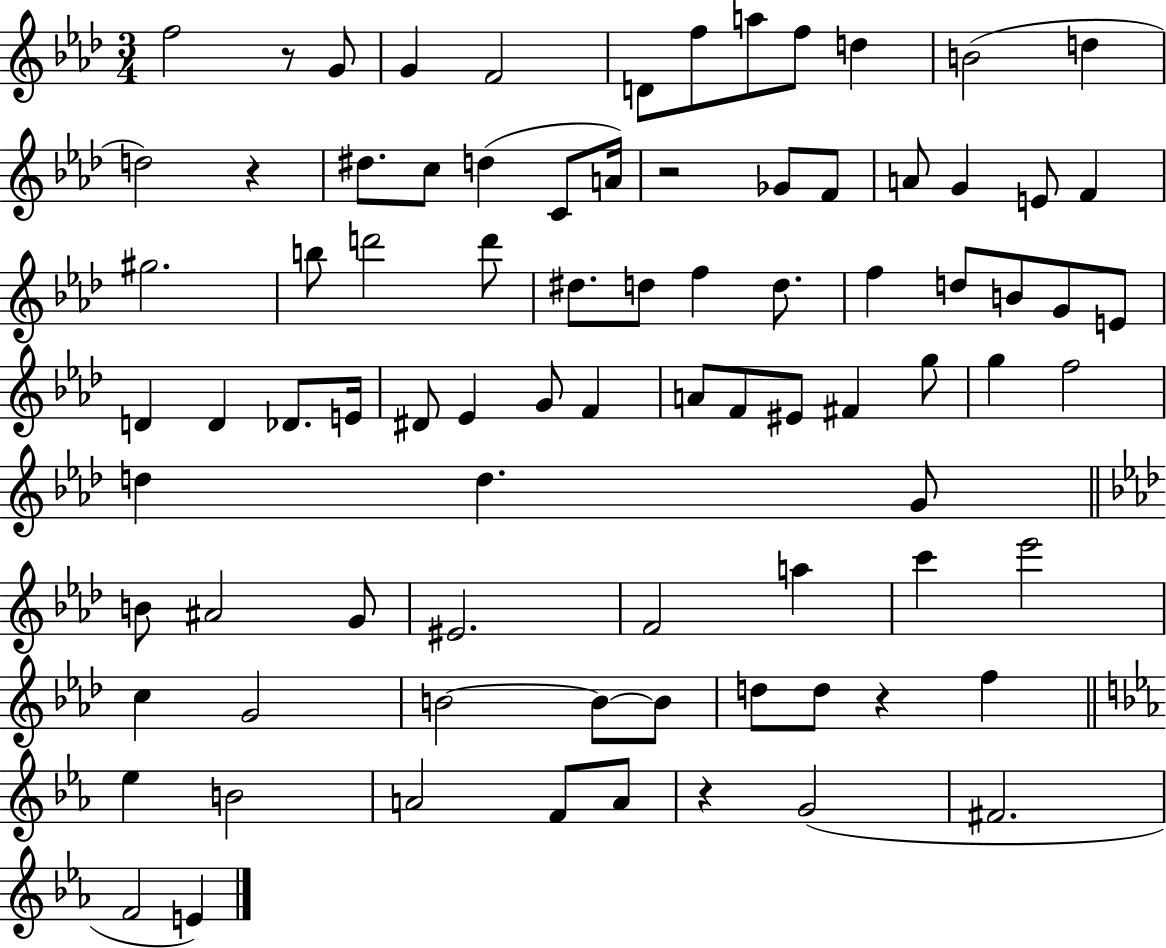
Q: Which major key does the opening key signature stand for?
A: Ab major